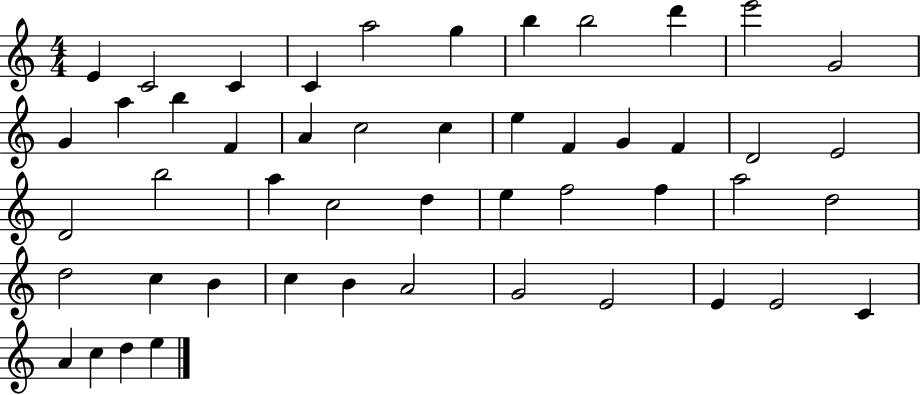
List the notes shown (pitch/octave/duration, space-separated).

E4/q C4/h C4/q C4/q A5/h G5/q B5/q B5/h D6/q E6/h G4/h G4/q A5/q B5/q F4/q A4/q C5/h C5/q E5/q F4/q G4/q F4/q D4/h E4/h D4/h B5/h A5/q C5/h D5/q E5/q F5/h F5/q A5/h D5/h D5/h C5/q B4/q C5/q B4/q A4/h G4/h E4/h E4/q E4/h C4/q A4/q C5/q D5/q E5/q